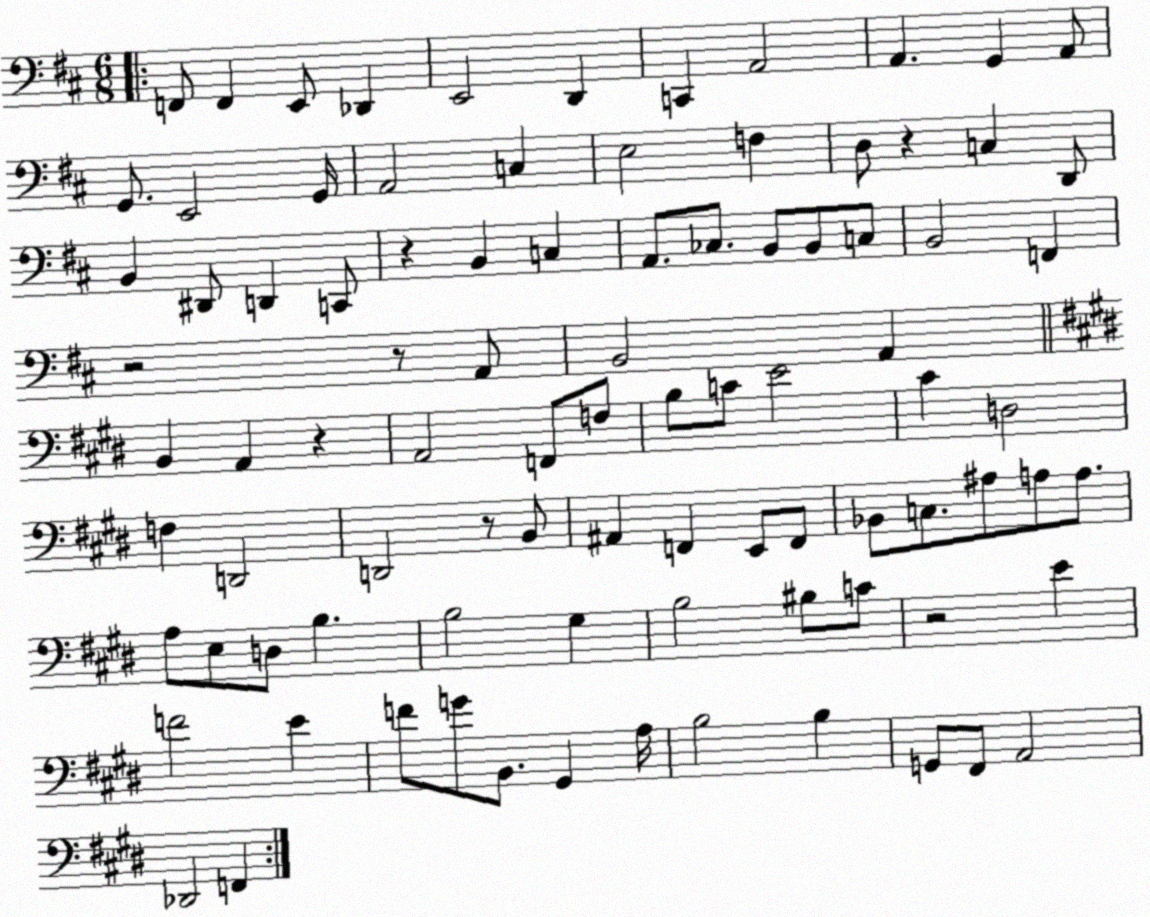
X:1
T:
M:6/8
L:1/8
K:D clef=bass
|: =F,, =F,,2 E,, _D,,2 | E,,4 D,,2 | =C,,2 A,,4 | A,,3 G,,2 A,, |
G,,3/2 E,,4 G,,/2 | A,,4 =C,2 | E,4 =F,2 | D, z2 =C,2 D,, |
B,,2 ^D,, =D,,2 =C,, | z2 B,,2 =C,2 | A,,3/2 _C,3/2 B,, B,, =C, | B,,4 =F,,2 |
z4 z A,, | B,,4 A,,2 ||
K:E clef=bass
B,,2 A,,2 z2 | A,,4 =F,, =F, | B, =C E4 | C2 =D,4 |
=F,2 =D,,4 | =D,,4 z B,, | ^A,,2 =F,,2 E,, =F,, | _B,, =C,3/2 ^A, =A, =A,3/2 |
A, E, =D, B,3 | B,4 G,2 | B,4 ^B, =C | z4 E2 |
=F4 E2 | =F =G B,,3/2 ^G,,2 A,/2 | B,4 B,2 | =G,, F,, A,,4 |
_D,,4 =F,,2 :|